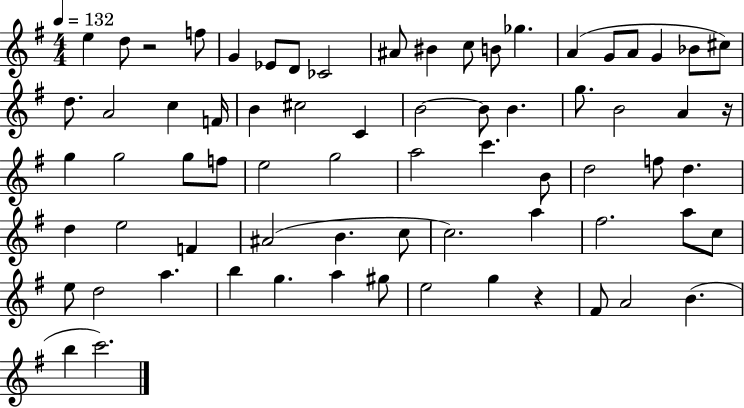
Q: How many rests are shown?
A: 3